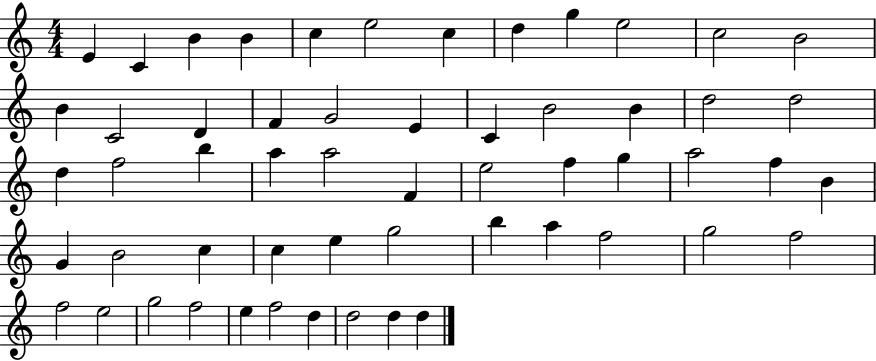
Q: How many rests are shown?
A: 0